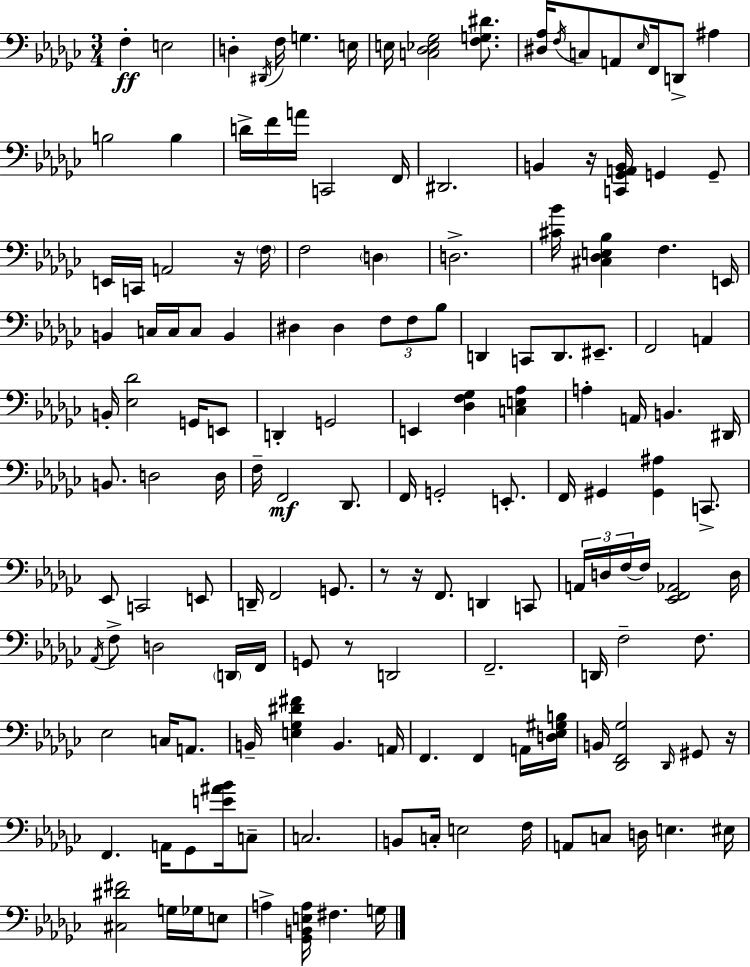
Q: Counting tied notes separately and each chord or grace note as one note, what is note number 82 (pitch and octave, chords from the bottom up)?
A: [G#2,A#3]